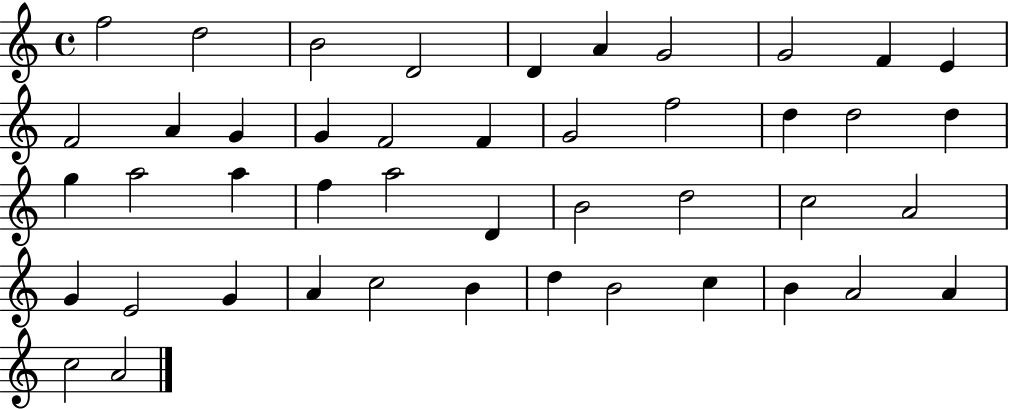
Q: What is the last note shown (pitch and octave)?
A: A4